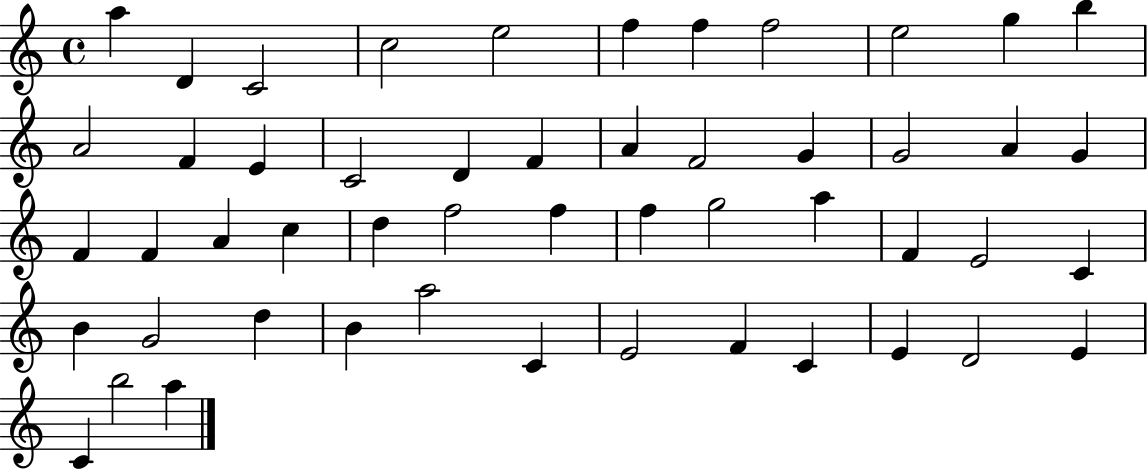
X:1
T:
M:C
L:1/8
K:C
a2 D2 C4 | c4 e4 | f2 f2 f4 | e4 g2 b2 |
A4 F2 E2 | C4 D2 F2 | A2 F4 G2 | G4 A2 G2 |
F2 F2 A2 c2 | d2 f4 f2 | f2 g4 a2 | F2 E4 C2 |
B2 G4 d2 | B2 a4 C2 | E4 F2 C2 | E2 D4 E2 |
C2 b4 a2 |]